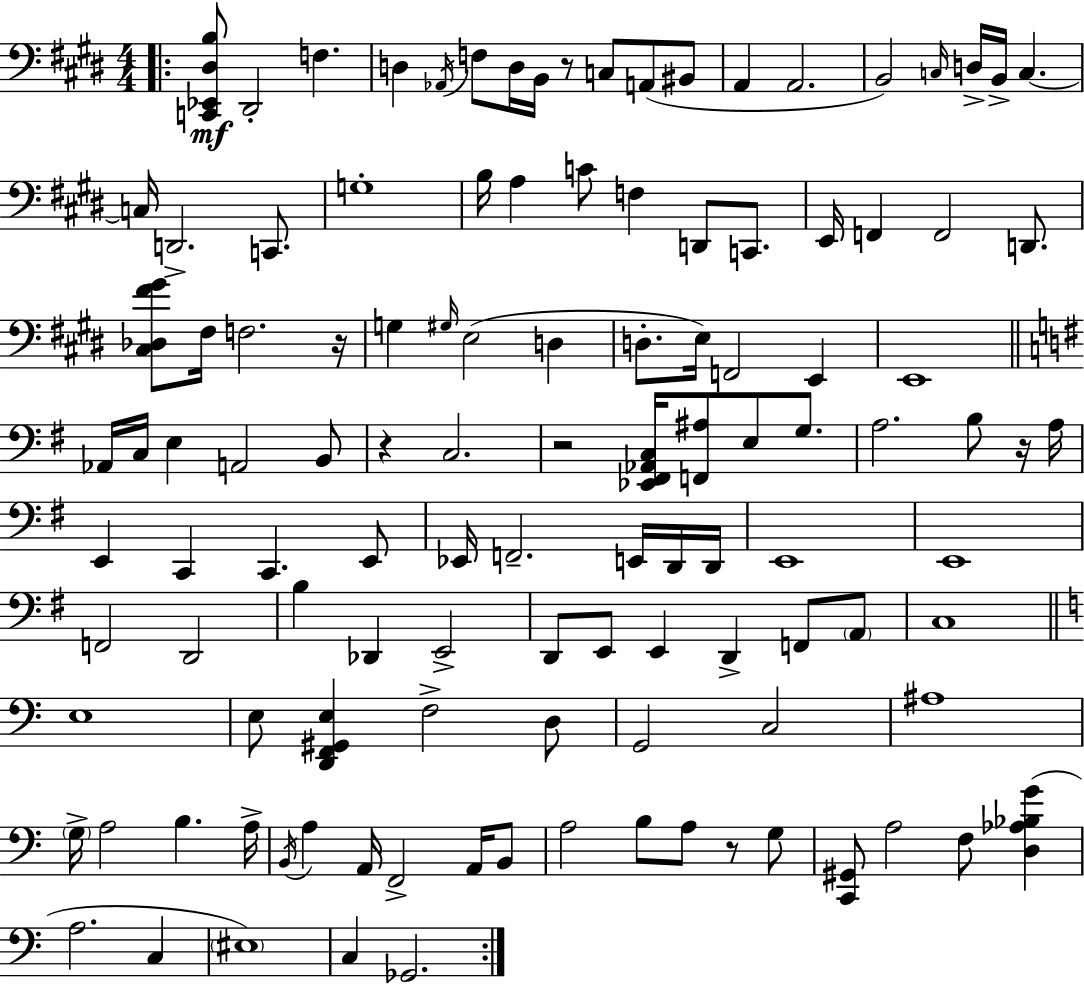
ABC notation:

X:1
T:
M:4/4
L:1/8
K:E clef=bass
|: !mf![=C,,_E,,D,B,] .D,,4 =F,3 | =D,2 {/_A,,/2} =F, =D,/2 B,,/2 z =C, (=A,, ^B,, | A,,2 A,,6 | B,,4) {=C,/2} !accent!=D,/2 !accent!B,,/2 =C,3- |
=C,/2 !accent!=D,,6 =C,,3/2 | .=G,8 | B,/2 A,2 =C =F,2 =D,, =C,,3/2 | E,,/2 =F,,2 =F,,4 =D,,3/2 |
[C,_D,FG] F,/2 =F,6 z/2 | =G,2 {^G,/2} (E,4 =D,2 | .=D,3/2 E,/2) =F,,4 E,,2 | E,,8 ||
K:Em clef=bass
_A,,/2 C,/2 E,2 =A,,4 B,, | z2 C,6 | z4 [_E,,F,,_A,,C,]/2 [=F,,^A,] =E, G,3/2 | A,6 B, z/2 A,/2 |
E,,2 C,,2 C,,3 E,, | _E,,/2 !tenuto!=F,,6 =E,,/2 D,,/2 D,,/2 | E,,8 | E,,8 |
=F,,4 D,,4 | B,2 _D,,2 !accent!E,,4 | D,, E,, E,,2 !accent!D,,2 =F,, A,, | C,8 ||
K:Am clef=bass
E,8 | E, [D,,F,,^G,,E,]2 !accent!F,4 D, | G,,4 C,4 | ^A,8 |
!accent!G,/2 A,4 B,3 !accent!A,/2 | {/B,,/2} A,2 A,,/2 !accent!F,,4 A,,/2 B,, | A,4 B, A, z G, | [C,,^G,,] A,4 F, ([D,_A,_B,=G]2 |
A,6 C,2 | ^E,8) | C,2 _G,,6 :|